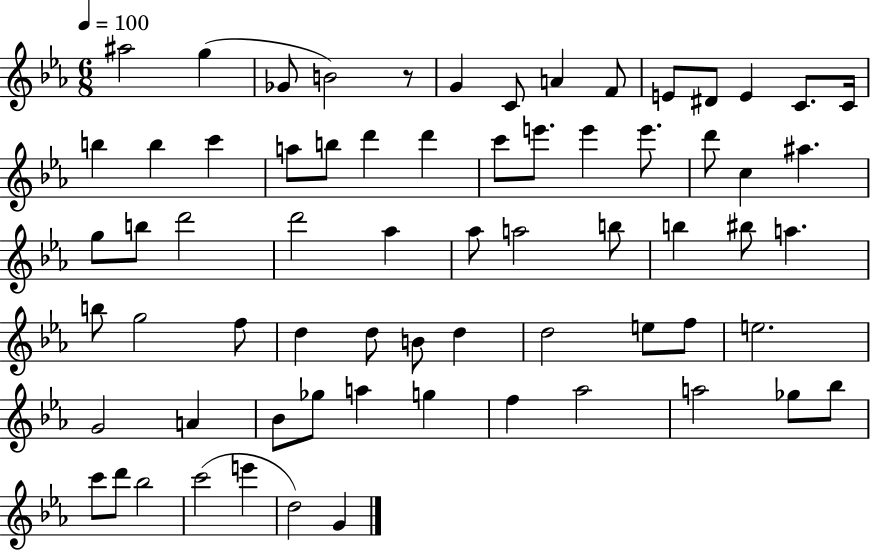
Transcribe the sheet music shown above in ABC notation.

X:1
T:
M:6/8
L:1/8
Q:1/4=100
K:Eb
^a4 (g2 | _G =B4) z | G2 C =A2 F | =E ^D =E2 C3/2 C/2 |
=b2 =b2 c'2 | =a =b d'2 d'2 | c' =e'3/2 =e'2 =e'3/2 | d' c2 ^a3 |
g =b d'4 | d'4 a2 | a =a4 =b | =b2 ^b =a3 |
=b g4 f | d2 d =B d2 | d4 =e f | =e6 |
G4 =A2 | B _g =a2 =g2 | f2 a4 | =a4 _g b |
c' d' b4 | (c'4 =e'2 | d4) G2 |]